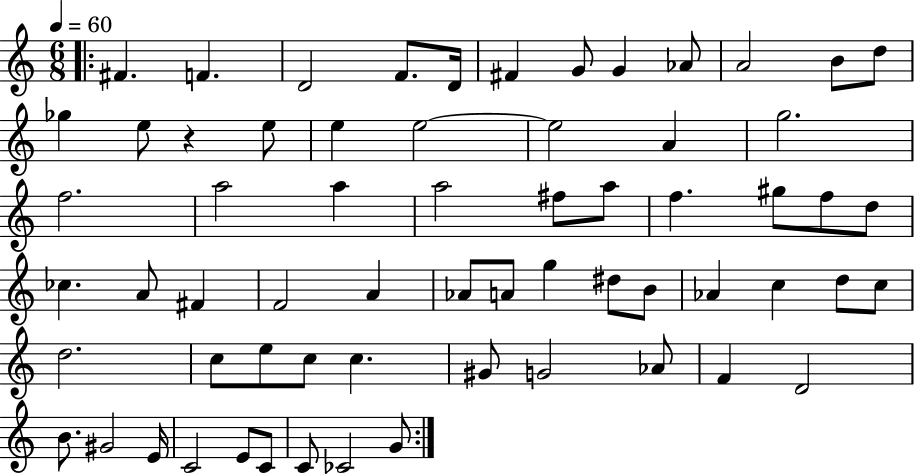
X:1
T:
M:6/8
L:1/8
Q:1/4=60
K:C
|: ^F3 =F3 | D4 F3/2 D/2 | ^F2 G G2 _A | A4 B d |
_g2 e z2 e | e2 e4- | e4 A2 | g6 |
f6 | a4 a2 | a4 ^f a | f3 ^g f d |
_c3 A ^F2 | F4 A2 | _A =A g2 ^d B | _A2 c2 d c |
d6 | c e c c3 | ^G =G4 _A | F2 D4 |
B3/2 ^G4 E/2 | C4 E C | C _C4 G :|